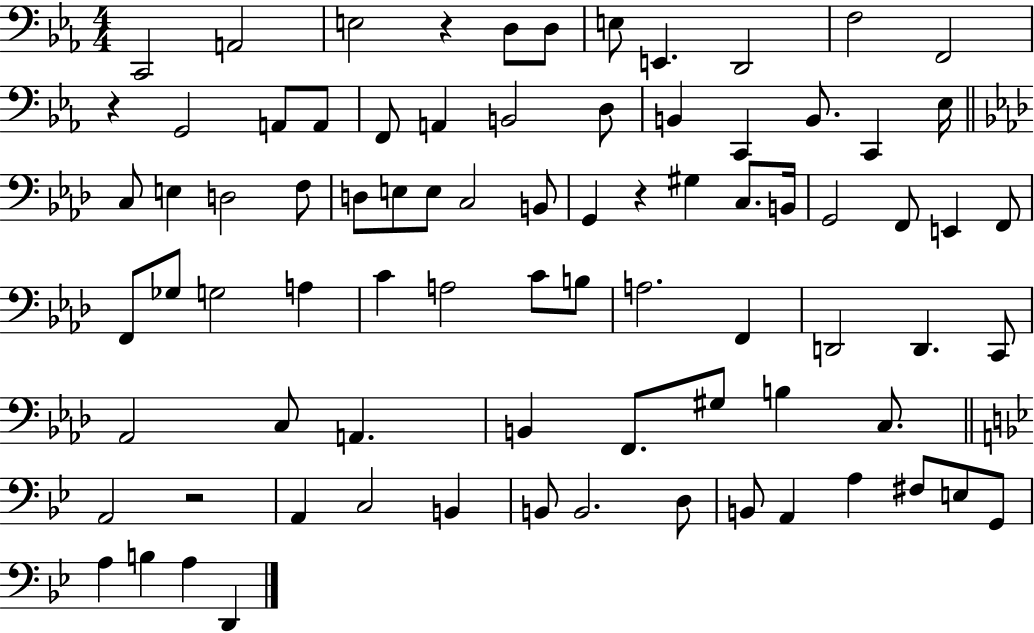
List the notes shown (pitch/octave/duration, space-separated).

C2/h A2/h E3/h R/q D3/e D3/e E3/e E2/q. D2/h F3/h F2/h R/q G2/h A2/e A2/e F2/e A2/q B2/h D3/e B2/q C2/q B2/e. C2/q Eb3/s C3/e E3/q D3/h F3/e D3/e E3/e E3/e C3/h B2/e G2/q R/q G#3/q C3/e. B2/s G2/h F2/e E2/q F2/e F2/e Gb3/e G3/h A3/q C4/q A3/h C4/e B3/e A3/h. F2/q D2/h D2/q. C2/e Ab2/h C3/e A2/q. B2/q F2/e. G#3/e B3/q C3/e. A2/h R/h A2/q C3/h B2/q B2/e B2/h. D3/e B2/e A2/q A3/q F#3/e E3/e G2/e A3/q B3/q A3/q D2/q